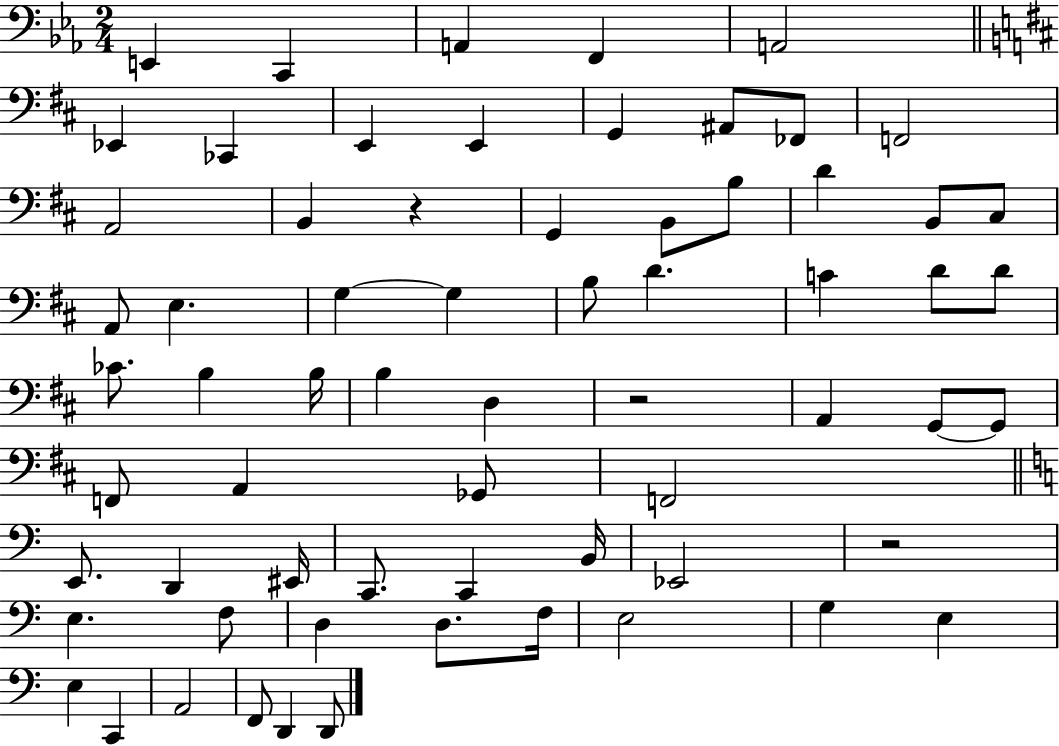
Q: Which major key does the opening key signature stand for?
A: Eb major